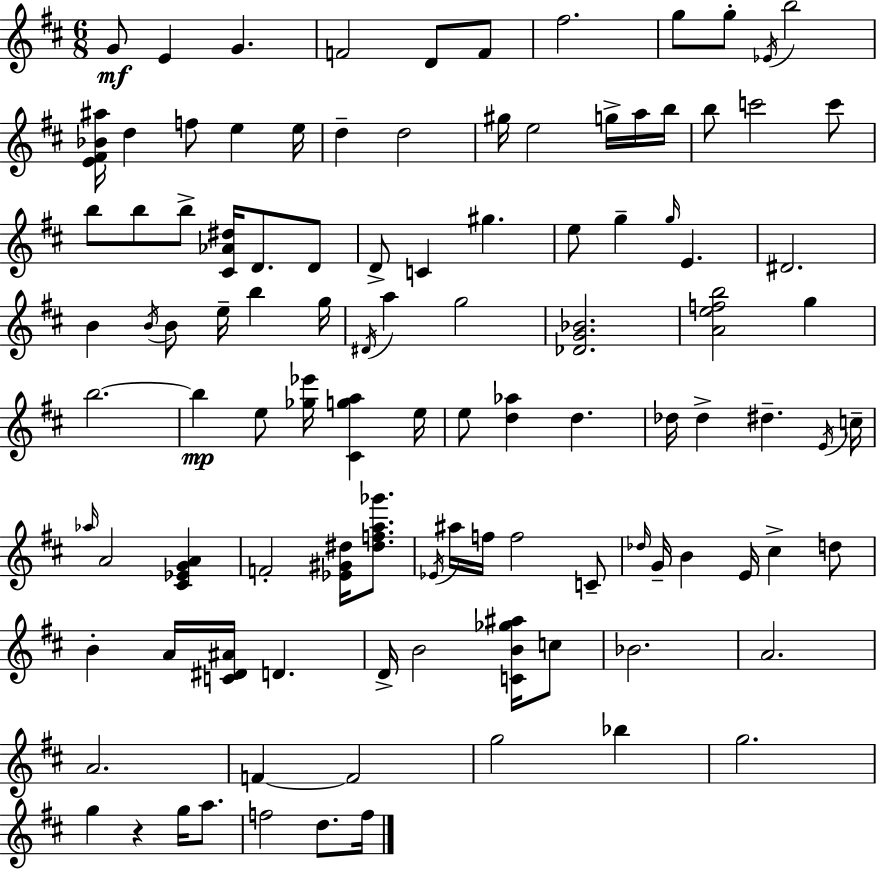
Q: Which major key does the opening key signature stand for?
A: D major